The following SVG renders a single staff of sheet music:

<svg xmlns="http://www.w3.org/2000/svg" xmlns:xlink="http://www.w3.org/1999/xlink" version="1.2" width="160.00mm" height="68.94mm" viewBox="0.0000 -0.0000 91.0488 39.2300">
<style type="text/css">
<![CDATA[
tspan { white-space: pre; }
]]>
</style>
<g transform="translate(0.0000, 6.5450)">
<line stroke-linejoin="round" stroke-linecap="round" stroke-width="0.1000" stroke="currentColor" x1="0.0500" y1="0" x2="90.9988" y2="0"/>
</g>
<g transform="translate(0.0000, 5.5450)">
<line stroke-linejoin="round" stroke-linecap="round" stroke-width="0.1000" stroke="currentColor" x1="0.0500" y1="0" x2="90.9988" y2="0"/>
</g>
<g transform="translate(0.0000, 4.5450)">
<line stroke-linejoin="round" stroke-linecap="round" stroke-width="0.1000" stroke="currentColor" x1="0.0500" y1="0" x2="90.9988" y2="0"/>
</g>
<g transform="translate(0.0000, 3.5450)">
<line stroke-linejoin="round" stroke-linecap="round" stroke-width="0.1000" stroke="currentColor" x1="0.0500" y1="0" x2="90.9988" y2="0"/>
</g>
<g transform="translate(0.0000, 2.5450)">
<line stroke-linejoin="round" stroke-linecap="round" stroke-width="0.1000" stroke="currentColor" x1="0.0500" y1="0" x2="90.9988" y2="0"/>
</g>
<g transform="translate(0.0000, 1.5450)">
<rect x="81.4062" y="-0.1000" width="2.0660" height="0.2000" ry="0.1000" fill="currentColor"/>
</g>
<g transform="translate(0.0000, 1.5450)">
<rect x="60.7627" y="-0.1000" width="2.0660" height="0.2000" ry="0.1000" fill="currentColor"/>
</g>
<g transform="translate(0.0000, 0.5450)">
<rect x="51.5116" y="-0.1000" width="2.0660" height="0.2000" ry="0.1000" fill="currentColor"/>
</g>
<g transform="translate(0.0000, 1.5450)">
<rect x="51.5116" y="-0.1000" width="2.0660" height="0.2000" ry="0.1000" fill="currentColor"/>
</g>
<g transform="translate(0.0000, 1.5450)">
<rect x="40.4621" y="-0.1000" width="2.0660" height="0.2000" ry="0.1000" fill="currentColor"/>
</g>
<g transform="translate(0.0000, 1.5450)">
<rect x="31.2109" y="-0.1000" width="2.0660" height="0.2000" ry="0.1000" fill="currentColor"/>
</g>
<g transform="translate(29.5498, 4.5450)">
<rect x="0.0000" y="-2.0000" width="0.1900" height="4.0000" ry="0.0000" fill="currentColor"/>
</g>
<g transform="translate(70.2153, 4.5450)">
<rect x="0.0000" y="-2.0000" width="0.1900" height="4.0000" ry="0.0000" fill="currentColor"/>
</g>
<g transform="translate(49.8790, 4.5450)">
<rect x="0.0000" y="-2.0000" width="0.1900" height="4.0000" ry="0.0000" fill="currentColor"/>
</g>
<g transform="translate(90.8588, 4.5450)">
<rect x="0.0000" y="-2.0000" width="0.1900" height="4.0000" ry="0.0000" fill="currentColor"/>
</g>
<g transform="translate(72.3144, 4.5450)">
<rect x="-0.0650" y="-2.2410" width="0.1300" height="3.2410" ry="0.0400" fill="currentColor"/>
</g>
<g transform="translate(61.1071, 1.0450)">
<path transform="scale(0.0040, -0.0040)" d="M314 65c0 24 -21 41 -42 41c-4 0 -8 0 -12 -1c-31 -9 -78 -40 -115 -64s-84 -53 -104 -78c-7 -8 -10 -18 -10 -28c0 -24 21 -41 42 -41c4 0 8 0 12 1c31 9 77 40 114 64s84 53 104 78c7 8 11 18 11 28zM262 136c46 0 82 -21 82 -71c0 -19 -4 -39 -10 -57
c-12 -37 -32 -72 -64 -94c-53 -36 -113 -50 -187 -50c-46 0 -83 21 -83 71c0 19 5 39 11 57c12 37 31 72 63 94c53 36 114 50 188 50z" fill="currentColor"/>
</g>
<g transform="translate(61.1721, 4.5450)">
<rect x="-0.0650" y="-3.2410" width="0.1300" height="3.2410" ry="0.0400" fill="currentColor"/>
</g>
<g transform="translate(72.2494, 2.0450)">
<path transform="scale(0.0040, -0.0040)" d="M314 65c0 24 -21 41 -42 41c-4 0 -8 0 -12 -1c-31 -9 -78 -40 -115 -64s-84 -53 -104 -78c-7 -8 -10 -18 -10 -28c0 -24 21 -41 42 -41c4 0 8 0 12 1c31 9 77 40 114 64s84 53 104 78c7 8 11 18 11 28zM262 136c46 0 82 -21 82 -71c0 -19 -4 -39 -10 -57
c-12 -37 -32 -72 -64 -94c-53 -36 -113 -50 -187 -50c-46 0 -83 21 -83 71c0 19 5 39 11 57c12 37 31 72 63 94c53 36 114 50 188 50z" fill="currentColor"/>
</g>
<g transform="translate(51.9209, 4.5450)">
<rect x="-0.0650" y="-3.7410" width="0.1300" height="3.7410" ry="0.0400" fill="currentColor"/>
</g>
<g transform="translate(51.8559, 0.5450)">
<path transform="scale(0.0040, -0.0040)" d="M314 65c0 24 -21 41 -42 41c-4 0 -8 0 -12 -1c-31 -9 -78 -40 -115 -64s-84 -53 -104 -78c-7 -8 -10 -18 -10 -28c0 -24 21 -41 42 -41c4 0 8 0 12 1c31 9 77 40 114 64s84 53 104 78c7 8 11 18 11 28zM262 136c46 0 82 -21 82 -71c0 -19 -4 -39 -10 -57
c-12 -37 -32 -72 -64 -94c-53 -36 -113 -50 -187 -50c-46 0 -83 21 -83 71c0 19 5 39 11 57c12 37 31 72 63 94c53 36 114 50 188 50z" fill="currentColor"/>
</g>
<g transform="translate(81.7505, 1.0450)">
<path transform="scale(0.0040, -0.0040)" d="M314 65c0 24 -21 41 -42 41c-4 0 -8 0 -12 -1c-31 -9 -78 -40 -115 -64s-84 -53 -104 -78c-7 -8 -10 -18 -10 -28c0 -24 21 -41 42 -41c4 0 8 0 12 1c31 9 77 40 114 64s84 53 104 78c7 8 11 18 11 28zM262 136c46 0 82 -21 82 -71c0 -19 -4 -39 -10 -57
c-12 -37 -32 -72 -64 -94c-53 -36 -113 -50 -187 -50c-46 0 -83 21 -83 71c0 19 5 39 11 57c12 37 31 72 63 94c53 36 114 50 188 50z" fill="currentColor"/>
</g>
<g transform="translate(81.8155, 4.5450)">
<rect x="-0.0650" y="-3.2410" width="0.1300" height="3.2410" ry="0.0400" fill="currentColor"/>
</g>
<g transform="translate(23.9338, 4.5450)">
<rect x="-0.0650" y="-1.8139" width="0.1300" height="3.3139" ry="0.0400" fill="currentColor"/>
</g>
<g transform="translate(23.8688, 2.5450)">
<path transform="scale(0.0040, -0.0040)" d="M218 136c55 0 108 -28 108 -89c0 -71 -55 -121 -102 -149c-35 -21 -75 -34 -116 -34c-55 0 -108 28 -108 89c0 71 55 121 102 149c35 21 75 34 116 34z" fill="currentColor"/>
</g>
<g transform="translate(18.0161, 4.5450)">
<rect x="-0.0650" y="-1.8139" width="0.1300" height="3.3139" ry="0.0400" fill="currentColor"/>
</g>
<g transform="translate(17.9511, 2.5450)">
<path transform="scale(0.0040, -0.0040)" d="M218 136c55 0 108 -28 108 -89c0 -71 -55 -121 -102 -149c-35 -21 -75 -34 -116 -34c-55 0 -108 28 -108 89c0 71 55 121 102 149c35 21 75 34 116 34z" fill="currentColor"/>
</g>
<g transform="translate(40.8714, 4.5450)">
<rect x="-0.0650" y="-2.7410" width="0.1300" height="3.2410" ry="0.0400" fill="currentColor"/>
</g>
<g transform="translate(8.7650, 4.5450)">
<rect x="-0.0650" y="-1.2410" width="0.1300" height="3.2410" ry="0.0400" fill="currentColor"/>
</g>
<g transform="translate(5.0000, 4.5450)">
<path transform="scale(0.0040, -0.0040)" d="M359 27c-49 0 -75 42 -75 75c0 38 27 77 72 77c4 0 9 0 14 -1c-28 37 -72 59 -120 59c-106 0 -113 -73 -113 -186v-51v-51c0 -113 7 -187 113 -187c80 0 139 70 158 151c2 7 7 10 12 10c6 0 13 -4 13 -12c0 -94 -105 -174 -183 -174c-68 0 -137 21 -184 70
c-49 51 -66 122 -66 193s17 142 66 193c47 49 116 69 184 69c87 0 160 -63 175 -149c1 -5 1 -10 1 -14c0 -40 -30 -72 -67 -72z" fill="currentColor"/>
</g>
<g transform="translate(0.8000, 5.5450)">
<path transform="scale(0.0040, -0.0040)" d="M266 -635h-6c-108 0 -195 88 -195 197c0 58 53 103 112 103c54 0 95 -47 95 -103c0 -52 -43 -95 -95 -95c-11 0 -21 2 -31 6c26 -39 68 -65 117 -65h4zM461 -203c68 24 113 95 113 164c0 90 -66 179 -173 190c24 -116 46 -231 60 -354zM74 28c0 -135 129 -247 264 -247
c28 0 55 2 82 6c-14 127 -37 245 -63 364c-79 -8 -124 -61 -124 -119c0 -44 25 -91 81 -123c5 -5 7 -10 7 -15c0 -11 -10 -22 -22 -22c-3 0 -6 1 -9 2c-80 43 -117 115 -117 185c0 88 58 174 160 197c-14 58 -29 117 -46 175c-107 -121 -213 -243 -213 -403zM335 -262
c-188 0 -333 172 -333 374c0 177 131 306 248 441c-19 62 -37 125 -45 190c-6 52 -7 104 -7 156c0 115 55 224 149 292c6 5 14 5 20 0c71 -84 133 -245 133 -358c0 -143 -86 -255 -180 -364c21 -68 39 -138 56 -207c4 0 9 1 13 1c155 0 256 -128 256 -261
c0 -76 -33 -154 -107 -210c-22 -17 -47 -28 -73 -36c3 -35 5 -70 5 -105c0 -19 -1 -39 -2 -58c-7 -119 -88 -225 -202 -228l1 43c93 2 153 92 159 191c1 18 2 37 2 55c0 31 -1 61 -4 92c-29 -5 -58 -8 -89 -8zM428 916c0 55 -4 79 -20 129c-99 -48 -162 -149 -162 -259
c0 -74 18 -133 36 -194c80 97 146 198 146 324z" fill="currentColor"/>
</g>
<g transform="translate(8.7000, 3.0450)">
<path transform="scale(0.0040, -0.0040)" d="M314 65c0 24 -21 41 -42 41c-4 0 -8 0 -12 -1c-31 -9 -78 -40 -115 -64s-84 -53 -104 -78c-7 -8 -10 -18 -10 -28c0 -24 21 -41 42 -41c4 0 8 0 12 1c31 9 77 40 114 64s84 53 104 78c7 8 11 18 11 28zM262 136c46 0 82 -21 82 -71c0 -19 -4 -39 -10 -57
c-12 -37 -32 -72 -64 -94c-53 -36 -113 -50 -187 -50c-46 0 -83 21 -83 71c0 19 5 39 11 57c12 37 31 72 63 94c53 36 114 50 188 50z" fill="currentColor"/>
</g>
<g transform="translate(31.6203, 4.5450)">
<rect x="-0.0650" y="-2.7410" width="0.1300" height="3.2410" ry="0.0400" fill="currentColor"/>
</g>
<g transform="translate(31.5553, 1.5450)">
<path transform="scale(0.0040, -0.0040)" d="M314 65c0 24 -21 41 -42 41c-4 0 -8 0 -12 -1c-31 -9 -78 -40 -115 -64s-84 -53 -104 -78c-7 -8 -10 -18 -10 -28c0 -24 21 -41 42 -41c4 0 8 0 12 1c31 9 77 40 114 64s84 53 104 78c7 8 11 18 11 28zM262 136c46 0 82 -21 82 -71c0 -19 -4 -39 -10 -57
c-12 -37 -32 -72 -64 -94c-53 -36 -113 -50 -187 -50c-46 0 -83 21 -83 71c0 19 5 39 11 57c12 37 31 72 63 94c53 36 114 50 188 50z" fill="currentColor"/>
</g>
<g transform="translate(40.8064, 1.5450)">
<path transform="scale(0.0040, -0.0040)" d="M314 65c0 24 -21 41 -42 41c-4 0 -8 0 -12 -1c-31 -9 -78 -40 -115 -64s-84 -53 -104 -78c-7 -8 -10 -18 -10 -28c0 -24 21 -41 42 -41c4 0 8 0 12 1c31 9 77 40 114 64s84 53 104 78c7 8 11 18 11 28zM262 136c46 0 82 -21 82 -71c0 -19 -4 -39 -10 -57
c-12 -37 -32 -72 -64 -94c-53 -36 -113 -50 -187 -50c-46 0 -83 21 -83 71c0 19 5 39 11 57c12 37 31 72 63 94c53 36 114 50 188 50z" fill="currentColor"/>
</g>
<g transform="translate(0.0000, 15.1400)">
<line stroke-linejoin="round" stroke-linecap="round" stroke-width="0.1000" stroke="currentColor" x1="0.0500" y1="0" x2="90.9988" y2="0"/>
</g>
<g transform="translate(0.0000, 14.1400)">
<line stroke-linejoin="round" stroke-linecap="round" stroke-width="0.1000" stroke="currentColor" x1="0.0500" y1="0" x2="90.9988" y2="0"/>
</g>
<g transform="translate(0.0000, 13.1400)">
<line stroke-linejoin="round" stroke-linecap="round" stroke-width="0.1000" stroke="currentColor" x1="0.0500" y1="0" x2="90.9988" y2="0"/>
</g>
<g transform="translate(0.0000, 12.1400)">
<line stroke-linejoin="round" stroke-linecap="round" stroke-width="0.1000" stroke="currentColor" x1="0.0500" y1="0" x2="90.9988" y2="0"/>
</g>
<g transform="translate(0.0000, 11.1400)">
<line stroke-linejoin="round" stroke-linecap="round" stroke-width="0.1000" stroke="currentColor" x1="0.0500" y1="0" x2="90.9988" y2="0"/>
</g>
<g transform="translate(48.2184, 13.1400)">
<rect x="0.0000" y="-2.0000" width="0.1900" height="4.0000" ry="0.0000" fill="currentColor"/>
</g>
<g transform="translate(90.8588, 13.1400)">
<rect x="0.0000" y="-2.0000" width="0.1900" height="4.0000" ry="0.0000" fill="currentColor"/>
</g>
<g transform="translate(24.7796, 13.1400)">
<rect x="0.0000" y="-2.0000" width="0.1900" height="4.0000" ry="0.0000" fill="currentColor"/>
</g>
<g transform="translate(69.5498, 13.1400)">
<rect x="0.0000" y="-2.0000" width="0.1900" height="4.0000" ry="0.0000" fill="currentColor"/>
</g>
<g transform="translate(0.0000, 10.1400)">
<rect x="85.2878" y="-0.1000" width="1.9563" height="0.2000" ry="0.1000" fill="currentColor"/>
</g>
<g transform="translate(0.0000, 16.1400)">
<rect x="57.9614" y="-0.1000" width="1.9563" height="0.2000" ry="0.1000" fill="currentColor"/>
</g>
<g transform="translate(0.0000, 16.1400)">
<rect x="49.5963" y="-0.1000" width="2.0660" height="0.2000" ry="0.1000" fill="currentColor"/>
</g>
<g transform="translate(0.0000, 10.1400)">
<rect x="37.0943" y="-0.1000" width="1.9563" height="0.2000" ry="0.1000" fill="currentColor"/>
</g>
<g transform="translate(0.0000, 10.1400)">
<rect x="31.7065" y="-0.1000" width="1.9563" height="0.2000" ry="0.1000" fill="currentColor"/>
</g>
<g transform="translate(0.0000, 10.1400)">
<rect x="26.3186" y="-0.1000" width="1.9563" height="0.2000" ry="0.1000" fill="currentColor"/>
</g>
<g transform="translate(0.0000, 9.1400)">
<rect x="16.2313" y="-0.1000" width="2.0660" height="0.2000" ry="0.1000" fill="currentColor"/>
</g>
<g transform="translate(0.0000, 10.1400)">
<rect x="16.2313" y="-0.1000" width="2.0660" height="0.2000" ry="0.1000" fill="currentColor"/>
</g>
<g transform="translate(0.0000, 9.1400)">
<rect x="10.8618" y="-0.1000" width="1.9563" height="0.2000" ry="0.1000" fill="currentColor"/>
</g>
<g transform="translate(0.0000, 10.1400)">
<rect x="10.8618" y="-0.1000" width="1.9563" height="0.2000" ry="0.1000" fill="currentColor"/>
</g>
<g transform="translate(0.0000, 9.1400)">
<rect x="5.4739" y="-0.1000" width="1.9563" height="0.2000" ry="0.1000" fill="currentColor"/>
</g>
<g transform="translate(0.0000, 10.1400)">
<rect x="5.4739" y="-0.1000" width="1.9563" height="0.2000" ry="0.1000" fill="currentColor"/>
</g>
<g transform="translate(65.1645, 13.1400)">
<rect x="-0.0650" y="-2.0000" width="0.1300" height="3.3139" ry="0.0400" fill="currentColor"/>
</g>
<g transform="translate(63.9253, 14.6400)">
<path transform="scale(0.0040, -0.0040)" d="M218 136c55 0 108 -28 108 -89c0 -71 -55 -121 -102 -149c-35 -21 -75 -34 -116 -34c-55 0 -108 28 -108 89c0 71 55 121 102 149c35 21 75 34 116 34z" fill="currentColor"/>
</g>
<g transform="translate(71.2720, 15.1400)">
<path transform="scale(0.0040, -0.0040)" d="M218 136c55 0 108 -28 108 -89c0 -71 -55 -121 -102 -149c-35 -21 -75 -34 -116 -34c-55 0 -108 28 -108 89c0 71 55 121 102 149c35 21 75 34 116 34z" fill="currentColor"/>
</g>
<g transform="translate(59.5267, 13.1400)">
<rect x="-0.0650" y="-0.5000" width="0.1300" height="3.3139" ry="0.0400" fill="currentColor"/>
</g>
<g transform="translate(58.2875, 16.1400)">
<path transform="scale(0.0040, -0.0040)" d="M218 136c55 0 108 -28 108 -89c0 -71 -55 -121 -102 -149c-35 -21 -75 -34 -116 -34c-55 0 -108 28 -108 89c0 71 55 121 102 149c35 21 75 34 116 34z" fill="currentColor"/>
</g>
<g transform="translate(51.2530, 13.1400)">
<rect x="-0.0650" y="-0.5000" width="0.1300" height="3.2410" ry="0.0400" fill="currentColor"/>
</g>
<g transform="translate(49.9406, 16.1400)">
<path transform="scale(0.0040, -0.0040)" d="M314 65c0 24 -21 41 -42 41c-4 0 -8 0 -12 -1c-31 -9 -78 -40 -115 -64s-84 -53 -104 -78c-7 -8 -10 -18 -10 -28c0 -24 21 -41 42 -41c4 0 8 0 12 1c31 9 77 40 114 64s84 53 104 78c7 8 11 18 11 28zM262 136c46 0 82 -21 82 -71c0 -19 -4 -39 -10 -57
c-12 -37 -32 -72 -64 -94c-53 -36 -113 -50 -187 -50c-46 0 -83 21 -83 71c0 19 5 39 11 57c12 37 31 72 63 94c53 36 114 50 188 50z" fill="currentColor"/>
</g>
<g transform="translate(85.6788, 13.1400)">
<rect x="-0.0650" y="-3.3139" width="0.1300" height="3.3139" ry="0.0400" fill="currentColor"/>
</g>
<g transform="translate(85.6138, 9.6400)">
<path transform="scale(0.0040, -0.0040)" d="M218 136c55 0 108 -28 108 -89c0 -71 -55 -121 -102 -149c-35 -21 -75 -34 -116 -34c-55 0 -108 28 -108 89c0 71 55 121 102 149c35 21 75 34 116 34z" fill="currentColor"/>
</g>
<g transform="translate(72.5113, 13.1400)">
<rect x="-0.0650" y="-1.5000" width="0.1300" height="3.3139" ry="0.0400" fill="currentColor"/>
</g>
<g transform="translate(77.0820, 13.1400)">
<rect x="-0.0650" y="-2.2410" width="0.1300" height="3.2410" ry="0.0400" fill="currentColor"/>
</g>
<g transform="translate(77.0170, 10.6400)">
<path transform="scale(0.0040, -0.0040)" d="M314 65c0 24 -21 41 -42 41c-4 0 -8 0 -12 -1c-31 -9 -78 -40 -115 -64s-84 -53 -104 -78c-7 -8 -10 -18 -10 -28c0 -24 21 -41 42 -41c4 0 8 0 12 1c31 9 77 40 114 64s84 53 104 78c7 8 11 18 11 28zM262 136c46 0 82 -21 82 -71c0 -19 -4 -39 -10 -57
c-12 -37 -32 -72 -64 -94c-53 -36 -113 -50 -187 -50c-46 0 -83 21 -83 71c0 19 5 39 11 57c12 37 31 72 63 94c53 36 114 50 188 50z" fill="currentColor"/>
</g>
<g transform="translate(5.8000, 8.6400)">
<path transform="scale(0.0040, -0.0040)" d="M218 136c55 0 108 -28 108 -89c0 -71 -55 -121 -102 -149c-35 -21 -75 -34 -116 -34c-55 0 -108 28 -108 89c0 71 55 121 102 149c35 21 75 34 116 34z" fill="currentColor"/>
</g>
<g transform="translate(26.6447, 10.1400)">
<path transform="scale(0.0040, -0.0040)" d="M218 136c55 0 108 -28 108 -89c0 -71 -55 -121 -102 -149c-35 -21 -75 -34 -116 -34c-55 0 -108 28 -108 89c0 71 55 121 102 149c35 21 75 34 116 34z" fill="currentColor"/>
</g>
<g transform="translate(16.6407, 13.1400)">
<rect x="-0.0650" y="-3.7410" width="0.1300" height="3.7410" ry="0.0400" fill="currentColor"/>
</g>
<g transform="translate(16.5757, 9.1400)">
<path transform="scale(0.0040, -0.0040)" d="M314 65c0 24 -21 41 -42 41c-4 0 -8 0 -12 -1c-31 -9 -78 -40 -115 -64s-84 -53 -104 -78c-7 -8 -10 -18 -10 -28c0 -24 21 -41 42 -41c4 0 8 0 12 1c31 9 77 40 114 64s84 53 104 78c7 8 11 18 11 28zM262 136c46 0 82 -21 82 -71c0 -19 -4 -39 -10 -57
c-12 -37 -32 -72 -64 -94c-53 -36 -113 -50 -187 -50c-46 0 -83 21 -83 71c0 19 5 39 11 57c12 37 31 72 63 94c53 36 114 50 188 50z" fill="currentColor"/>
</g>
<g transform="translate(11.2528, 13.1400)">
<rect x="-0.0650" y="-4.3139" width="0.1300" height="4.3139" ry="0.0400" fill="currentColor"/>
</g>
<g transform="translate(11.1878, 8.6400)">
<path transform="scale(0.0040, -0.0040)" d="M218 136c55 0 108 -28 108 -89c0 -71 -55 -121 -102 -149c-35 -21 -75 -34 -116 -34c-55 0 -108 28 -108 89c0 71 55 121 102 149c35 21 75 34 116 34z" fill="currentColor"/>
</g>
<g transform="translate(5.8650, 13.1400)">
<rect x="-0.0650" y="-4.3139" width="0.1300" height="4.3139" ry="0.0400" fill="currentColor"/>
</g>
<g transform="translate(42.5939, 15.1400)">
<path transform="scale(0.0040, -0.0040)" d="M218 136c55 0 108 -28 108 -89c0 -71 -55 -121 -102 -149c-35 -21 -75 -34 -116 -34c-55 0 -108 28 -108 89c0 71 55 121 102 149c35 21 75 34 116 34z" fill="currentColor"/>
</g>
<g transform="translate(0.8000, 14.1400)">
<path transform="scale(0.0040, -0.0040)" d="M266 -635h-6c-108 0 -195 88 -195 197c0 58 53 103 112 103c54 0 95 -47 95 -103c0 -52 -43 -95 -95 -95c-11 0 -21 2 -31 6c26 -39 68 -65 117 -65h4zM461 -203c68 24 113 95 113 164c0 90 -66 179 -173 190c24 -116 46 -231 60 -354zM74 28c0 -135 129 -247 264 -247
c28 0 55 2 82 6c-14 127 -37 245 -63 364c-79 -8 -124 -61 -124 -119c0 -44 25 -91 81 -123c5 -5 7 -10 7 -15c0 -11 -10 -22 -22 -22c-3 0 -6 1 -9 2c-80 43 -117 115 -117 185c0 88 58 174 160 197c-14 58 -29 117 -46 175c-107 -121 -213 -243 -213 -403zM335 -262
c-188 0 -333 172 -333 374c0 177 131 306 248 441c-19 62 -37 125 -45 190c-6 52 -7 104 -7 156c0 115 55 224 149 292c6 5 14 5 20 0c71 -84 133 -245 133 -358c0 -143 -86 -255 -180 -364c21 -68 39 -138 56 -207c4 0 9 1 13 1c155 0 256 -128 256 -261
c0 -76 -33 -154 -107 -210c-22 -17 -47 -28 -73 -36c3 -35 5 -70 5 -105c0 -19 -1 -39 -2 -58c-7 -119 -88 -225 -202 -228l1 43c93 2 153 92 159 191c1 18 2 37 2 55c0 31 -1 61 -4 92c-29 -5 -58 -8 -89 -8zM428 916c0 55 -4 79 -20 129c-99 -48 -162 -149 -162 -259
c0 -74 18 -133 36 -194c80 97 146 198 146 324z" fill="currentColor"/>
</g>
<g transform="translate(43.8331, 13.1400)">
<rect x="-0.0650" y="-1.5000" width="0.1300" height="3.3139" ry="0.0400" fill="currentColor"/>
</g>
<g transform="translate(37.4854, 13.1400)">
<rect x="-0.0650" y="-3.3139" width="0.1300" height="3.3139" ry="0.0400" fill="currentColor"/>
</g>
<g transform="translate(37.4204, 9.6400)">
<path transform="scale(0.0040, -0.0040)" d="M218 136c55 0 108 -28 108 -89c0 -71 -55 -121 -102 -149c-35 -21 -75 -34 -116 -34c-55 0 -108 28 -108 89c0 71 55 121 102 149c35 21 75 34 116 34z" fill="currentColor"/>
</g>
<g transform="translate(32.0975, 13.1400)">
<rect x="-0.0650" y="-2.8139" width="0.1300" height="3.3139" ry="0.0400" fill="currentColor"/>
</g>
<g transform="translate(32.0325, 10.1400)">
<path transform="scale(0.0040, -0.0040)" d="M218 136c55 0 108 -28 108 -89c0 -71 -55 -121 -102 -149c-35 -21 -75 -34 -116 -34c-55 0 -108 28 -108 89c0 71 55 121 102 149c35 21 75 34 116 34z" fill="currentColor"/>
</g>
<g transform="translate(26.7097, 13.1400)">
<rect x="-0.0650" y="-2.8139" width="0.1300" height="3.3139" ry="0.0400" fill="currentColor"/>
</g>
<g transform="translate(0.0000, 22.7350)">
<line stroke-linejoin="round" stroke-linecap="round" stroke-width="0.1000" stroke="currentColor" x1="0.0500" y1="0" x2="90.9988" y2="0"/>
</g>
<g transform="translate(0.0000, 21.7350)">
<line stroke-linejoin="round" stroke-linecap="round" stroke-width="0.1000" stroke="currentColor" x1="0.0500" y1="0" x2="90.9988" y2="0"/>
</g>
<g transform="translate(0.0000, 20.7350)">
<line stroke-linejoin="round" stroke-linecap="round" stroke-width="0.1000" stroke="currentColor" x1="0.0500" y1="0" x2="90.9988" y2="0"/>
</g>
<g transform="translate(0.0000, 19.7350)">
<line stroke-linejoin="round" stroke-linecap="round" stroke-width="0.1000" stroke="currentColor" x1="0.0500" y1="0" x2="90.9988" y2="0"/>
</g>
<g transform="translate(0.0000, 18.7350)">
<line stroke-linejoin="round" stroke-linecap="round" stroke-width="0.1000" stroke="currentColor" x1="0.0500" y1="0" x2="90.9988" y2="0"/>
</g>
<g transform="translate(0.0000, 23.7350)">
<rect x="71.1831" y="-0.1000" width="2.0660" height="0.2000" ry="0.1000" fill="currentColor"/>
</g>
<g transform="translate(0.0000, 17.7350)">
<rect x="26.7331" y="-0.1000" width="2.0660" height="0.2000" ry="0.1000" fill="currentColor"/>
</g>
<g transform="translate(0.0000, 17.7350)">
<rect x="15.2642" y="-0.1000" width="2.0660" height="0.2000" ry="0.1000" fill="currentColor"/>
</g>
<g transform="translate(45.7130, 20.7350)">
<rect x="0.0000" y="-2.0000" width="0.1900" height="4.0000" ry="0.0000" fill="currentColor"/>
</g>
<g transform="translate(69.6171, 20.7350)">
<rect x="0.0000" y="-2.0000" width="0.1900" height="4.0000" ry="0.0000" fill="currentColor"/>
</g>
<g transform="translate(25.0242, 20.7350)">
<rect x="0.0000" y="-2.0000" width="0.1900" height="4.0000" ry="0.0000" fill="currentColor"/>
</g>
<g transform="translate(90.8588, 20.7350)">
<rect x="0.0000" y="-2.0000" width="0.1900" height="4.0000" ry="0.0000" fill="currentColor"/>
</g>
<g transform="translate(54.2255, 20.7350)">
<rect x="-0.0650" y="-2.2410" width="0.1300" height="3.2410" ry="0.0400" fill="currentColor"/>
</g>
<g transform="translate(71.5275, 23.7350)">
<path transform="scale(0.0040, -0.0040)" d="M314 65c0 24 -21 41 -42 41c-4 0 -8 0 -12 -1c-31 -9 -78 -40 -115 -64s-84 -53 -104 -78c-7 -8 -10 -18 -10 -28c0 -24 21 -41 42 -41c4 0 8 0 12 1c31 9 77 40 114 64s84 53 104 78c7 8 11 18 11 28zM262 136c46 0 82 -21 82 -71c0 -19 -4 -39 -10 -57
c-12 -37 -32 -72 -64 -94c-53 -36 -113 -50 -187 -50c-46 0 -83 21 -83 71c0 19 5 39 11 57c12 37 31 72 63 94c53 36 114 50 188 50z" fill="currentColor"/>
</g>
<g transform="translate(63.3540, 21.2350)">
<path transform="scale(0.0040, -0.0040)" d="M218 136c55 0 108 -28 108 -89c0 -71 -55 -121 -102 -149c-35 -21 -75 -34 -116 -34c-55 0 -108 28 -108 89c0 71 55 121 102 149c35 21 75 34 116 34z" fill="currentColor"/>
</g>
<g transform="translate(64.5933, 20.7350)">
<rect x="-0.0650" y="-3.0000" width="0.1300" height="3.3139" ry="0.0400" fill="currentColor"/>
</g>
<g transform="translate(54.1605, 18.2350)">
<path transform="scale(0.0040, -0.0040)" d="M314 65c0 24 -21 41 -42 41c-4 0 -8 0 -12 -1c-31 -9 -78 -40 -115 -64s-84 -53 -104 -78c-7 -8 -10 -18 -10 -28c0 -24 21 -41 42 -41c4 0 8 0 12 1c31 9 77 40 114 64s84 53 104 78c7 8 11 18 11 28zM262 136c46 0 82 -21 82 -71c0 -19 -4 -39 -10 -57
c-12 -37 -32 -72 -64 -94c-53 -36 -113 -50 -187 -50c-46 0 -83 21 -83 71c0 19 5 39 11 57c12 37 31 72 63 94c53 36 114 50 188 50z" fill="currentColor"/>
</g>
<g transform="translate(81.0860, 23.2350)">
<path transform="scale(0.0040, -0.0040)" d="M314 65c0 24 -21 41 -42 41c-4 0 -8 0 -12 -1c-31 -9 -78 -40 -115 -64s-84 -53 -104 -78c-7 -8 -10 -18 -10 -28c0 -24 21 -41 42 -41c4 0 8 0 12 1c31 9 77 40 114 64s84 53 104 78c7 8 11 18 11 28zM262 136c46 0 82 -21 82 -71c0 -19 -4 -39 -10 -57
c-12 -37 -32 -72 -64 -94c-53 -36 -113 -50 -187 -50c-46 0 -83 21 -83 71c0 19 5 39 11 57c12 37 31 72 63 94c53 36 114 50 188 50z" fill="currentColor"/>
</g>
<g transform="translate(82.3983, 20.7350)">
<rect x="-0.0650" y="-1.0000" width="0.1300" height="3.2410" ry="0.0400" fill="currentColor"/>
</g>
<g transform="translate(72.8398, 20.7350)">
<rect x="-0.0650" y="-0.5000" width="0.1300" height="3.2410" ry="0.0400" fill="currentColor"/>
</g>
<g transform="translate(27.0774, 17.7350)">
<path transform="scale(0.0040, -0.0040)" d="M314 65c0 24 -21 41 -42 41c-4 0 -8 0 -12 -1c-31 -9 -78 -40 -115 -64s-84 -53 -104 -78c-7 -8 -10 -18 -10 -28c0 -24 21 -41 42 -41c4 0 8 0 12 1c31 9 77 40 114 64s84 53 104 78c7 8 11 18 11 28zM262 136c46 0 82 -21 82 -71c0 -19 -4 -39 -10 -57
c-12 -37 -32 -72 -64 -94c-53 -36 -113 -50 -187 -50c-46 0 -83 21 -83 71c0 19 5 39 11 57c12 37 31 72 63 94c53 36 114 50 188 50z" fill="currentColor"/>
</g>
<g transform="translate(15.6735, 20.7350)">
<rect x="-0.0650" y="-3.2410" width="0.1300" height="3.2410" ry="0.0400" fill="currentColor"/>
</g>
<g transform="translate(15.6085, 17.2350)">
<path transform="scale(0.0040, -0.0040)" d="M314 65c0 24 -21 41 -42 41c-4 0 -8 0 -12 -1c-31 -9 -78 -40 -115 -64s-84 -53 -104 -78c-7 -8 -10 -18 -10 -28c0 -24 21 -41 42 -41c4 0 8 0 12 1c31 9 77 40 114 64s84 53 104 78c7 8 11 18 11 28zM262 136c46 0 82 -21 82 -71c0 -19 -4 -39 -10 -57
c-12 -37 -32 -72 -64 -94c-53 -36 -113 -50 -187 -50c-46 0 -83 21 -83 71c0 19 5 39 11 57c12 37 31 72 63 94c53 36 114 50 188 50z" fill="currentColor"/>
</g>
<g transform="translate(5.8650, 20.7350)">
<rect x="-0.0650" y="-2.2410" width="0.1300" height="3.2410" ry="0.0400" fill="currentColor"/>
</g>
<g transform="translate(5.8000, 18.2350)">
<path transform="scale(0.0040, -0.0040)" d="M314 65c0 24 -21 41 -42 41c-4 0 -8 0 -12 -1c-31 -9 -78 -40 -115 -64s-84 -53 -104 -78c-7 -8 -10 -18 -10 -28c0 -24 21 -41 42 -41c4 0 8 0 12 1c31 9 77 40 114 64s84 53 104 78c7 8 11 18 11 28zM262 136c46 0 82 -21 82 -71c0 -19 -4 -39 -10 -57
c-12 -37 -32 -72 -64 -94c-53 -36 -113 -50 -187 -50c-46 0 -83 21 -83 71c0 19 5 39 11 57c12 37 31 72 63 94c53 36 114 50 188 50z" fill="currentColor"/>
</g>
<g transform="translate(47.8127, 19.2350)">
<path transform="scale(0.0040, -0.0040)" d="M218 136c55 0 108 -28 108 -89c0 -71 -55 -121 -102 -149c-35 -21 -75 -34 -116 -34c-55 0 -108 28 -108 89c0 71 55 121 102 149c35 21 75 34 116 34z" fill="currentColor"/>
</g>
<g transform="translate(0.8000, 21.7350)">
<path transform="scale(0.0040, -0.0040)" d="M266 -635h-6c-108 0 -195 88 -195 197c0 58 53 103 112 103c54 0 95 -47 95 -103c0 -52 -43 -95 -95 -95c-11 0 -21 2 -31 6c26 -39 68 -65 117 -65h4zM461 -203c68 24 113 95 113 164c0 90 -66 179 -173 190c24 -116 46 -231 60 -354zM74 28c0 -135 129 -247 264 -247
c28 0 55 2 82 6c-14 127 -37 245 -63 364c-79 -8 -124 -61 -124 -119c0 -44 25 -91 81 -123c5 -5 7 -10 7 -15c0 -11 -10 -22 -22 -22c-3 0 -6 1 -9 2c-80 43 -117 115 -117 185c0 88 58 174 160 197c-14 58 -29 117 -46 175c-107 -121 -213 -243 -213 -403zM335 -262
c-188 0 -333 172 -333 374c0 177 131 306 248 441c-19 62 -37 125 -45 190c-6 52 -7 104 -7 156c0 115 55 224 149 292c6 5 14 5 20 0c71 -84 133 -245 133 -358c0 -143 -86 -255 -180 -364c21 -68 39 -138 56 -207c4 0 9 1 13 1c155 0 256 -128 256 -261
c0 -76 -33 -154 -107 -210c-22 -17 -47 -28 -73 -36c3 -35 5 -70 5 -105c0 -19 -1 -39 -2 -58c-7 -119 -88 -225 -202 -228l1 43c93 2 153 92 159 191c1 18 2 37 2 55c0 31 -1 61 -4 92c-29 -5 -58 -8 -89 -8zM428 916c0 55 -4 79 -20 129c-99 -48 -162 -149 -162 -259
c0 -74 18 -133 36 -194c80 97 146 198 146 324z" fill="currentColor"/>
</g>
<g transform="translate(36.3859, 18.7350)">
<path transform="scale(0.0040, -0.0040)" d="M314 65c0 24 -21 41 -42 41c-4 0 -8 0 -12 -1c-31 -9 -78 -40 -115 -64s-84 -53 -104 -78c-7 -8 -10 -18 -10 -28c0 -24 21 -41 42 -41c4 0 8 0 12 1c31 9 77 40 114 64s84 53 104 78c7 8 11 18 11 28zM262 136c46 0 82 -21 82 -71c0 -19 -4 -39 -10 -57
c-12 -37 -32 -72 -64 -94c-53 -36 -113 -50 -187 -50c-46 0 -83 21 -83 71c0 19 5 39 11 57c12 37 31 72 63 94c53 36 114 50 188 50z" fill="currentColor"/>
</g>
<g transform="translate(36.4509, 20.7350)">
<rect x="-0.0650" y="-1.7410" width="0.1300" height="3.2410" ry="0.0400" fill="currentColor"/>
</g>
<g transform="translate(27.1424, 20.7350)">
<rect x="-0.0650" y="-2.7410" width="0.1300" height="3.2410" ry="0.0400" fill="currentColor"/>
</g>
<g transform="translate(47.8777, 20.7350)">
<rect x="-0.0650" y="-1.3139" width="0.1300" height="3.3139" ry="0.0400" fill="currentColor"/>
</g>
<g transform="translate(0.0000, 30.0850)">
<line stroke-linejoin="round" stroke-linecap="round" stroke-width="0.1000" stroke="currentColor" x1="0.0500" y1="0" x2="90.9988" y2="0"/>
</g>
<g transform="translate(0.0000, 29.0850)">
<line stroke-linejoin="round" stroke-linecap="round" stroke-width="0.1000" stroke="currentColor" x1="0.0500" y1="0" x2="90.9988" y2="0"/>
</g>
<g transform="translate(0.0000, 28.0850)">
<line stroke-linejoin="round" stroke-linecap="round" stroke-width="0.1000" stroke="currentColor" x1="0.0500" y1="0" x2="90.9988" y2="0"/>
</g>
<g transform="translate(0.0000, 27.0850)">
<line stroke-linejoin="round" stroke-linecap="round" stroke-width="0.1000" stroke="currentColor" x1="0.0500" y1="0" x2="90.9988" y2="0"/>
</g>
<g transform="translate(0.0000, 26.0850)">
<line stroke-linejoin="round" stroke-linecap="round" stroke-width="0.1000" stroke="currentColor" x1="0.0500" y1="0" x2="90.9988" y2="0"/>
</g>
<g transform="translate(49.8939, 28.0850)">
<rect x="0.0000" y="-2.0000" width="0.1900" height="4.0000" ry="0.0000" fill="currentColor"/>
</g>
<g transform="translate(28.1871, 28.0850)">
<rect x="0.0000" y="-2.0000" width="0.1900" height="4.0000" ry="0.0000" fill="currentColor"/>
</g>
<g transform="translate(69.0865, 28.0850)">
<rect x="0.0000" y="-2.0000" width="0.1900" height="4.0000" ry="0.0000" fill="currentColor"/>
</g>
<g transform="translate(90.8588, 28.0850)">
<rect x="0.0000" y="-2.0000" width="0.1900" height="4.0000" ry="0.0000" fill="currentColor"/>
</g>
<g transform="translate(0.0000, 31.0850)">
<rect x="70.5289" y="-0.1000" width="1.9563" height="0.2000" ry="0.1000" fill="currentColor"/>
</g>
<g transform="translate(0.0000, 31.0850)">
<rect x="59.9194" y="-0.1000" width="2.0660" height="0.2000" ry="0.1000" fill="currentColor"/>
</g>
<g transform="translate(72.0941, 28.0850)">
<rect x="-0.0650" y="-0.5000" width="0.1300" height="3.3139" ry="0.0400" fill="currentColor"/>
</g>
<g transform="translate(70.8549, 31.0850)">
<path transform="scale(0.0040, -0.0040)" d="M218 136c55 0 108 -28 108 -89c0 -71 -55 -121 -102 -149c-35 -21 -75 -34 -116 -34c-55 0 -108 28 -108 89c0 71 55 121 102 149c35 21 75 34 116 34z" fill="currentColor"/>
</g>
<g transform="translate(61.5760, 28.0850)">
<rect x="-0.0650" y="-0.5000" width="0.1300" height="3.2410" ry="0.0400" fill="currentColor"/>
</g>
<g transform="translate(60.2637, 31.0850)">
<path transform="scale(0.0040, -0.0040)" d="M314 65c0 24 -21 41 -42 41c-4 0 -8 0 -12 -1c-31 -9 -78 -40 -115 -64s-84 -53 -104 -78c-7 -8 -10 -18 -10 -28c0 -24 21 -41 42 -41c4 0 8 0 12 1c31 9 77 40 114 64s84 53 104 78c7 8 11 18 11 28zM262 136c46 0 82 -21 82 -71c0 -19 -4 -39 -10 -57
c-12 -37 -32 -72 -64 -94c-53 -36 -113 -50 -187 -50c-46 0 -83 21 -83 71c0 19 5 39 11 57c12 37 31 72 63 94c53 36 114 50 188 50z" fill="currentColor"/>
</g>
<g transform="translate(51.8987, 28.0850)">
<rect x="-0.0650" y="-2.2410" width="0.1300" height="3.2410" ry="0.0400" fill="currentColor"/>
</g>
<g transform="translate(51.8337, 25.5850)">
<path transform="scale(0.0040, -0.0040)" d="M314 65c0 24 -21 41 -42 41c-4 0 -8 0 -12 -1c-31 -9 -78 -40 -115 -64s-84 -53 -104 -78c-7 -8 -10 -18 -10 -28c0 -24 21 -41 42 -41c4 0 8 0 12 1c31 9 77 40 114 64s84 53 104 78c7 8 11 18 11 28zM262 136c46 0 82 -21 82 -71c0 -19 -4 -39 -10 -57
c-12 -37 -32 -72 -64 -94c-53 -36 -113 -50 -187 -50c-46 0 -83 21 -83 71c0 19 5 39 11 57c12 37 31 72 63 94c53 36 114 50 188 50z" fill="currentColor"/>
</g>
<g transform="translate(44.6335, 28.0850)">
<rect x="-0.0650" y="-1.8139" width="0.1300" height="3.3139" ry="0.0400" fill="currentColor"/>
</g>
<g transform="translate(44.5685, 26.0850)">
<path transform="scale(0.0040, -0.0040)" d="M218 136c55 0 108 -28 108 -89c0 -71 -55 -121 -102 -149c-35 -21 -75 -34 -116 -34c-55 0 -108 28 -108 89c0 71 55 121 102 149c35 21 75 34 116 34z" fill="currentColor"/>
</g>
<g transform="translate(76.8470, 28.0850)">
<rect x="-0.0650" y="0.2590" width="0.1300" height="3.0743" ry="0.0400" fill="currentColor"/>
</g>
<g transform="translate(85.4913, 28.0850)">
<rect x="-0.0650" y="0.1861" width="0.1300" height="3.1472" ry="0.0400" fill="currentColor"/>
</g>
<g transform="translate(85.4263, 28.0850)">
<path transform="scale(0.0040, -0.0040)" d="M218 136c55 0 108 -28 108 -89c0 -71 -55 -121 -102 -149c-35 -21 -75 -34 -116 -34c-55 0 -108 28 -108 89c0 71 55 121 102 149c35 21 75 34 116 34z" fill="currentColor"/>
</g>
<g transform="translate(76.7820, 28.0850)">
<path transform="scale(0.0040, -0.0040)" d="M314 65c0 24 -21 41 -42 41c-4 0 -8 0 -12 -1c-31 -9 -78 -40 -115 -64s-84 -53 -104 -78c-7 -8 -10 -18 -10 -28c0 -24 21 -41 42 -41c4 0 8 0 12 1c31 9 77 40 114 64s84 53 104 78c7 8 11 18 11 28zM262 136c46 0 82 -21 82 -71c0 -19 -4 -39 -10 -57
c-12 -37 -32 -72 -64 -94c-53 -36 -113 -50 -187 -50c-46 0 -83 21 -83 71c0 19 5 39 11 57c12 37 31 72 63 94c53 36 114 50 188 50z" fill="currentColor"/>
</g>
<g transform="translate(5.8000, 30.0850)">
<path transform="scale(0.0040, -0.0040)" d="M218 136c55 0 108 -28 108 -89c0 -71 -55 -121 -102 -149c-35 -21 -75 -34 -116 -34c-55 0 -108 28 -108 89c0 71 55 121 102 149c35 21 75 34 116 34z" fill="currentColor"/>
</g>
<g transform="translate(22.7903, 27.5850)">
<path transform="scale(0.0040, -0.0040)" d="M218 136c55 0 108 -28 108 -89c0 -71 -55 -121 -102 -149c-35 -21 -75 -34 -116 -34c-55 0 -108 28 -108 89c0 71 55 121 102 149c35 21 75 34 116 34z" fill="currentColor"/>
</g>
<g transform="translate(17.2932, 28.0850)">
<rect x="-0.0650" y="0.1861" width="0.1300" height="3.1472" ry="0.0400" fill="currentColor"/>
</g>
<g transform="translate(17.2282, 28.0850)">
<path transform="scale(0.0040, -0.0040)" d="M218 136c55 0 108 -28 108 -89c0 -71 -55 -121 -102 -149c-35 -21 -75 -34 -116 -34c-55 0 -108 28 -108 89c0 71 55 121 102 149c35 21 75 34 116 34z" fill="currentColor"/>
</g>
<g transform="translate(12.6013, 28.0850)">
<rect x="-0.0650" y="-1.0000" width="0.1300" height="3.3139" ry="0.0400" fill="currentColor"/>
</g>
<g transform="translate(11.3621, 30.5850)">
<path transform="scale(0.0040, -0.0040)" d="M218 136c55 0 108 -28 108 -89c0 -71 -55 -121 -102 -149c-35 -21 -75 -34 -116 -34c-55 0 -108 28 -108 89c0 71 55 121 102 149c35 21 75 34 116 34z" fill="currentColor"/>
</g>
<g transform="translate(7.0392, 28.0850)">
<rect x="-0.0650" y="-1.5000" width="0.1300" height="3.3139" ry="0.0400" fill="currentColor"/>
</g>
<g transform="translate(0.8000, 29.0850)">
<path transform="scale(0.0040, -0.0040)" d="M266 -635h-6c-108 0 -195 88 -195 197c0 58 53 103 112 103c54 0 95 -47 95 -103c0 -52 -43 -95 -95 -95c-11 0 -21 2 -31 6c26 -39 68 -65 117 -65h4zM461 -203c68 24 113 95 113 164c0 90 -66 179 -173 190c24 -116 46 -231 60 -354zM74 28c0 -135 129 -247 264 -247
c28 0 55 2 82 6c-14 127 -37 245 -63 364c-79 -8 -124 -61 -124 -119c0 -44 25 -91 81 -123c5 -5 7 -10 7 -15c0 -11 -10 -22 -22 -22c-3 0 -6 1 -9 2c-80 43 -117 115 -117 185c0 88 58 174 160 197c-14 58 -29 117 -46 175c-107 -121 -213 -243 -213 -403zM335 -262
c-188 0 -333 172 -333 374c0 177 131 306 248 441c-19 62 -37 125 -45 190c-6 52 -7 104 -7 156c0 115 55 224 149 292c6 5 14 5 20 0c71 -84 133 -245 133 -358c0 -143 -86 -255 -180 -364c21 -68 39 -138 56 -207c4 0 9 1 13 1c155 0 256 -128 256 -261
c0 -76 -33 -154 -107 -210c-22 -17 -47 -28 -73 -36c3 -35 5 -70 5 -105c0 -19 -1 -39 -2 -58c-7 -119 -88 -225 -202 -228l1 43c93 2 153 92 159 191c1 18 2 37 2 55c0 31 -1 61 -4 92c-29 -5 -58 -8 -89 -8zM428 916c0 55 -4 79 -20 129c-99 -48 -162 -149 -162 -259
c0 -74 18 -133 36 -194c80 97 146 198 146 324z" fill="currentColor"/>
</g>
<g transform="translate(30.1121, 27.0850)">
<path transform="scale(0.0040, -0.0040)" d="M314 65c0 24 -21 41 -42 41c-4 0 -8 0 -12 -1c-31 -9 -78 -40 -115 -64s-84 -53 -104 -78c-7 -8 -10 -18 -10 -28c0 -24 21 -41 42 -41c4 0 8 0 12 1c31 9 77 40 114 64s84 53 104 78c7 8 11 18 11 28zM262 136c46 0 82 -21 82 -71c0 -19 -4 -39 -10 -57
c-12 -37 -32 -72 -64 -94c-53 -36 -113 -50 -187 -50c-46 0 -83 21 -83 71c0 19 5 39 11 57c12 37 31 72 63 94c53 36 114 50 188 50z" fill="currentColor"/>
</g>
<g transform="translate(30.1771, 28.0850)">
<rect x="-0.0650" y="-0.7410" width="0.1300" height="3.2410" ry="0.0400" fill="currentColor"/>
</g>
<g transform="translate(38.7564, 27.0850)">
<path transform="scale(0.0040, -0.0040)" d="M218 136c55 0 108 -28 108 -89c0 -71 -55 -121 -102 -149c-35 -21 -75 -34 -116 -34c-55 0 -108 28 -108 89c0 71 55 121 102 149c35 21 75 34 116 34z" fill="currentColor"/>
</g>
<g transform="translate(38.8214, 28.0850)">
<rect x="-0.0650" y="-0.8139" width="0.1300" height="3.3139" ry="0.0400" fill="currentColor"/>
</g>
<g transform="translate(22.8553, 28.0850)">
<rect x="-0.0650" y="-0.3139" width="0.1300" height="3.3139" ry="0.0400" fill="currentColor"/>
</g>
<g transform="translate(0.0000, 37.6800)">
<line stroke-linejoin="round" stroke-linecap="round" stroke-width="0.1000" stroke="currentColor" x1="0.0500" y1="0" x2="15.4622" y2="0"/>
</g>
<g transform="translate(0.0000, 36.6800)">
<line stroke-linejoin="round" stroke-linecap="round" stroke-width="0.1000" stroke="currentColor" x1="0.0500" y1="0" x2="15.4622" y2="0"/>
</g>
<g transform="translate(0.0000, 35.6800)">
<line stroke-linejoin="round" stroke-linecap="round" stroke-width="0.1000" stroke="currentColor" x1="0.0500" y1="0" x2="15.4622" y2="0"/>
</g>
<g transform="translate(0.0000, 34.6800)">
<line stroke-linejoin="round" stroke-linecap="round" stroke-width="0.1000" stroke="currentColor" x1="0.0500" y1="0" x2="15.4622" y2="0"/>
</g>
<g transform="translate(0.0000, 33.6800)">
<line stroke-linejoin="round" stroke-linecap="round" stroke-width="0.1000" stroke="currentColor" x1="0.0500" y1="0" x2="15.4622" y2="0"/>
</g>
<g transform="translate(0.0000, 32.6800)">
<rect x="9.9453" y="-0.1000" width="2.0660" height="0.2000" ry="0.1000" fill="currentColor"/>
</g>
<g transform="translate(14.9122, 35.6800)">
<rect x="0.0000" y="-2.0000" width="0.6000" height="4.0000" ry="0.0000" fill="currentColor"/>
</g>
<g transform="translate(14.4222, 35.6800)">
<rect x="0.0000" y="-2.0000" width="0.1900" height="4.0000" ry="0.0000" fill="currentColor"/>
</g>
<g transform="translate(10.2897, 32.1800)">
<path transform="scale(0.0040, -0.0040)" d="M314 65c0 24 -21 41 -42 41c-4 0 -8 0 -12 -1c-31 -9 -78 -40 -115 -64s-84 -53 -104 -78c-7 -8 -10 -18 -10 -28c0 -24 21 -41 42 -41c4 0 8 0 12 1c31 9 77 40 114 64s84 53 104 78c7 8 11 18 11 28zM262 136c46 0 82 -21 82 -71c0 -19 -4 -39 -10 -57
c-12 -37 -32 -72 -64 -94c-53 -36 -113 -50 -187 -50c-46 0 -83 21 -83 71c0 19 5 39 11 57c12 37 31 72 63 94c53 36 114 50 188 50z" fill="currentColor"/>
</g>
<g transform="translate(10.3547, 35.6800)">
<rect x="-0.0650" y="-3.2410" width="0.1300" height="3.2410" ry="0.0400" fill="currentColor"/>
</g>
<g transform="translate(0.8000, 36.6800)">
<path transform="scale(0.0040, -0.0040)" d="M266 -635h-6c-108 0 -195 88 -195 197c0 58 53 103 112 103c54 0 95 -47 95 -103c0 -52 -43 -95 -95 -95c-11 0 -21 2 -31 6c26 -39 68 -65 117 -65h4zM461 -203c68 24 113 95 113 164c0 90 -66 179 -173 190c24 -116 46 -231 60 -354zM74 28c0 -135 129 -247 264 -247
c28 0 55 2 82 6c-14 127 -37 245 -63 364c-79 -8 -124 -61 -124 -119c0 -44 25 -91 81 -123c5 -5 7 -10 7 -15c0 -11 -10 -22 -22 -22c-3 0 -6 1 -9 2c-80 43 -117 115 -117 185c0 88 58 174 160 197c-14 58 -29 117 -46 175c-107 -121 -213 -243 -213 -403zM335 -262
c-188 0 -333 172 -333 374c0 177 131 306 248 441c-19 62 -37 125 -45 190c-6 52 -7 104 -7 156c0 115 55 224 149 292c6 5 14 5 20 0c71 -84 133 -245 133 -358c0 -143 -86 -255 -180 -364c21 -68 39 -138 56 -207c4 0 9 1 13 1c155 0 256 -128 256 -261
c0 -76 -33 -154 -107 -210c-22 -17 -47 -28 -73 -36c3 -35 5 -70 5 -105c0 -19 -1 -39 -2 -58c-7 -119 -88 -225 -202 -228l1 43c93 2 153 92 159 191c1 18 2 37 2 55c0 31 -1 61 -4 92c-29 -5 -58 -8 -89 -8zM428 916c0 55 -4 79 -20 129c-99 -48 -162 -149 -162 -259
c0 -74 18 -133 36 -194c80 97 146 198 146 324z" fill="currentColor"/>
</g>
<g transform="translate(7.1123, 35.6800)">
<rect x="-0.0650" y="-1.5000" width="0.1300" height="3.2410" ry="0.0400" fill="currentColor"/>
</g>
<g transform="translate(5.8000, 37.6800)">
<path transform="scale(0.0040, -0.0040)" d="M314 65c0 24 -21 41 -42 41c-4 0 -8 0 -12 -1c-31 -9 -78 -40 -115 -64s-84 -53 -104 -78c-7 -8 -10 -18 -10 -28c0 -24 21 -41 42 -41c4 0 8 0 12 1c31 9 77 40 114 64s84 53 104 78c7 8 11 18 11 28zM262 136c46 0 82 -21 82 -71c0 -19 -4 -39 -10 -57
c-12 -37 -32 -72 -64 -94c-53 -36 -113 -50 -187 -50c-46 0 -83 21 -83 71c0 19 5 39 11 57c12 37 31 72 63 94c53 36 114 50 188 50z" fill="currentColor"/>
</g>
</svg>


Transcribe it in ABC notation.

X:1
T:
M:C
L:1/8
K:C
e4 f2 f2 | a4 a4 | c'4 b4 | g4 b4 |
d'2 d'2 c'4 | a2 a2 b2 E2 | C4 C2 F2 | E2 g4 b2 |
g4 b4 | a4 f4 | e2 g4 A2 | C4 D4 |
E2 D2 B2 c2 | d4 d2 f2 | g4 C4 | C2 B4 B2 |
E4 b4 |]